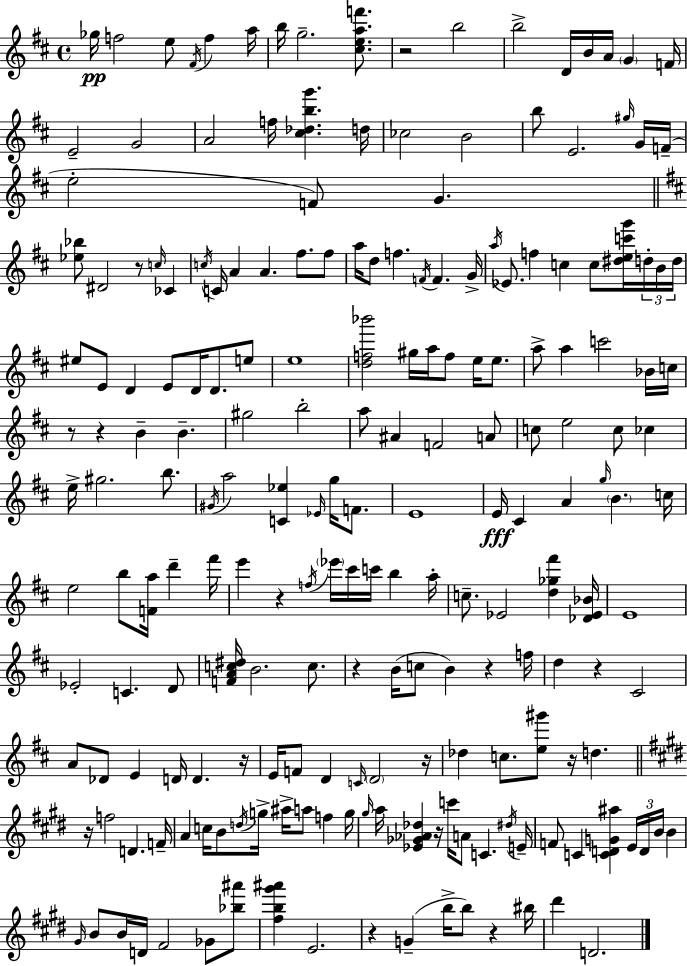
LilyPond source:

{
  \clef treble
  \time 4/4
  \defaultTimeSignature
  \key d \major
  ges''16\pp f''2 e''8 \acciaccatura { fis'16 } f''4 a''16 | b''16 g''2.-- <cis'' e'' a'' f'''>8. | r2 b''2 | b''2-> d'16 b'16 a'16 \parenthesize g'4 f'16 | \break e'2-- g'2 | a'2 f''16 <cis'' des'' b'' g'''>4. d''16 | ces''2 b'2 | b''8 e'2. \grace { gis''16 } g'16 f'16--( | \break e''2-. f'8) g'4. | \bar "||" \break \key d \major <ees'' bes''>8 dis'2 r8 \grace { c''16 } ces'4 | \acciaccatura { c''16 } c'16 a'4 a'4. fis''8. fis''8 | a''16 d''8 f''4. \acciaccatura { f'16 } f'4. g'16-> | \acciaccatura { a''16 } ees'8. f''4 c''4 c''8 <dis'' e'' c''' g'''>16 \tuplet 3/2 { d''16-. b'16 d''16 } | \break eis''8 e'8 d'4 e'8 d'16 d'8. e''8 | e''1 | <d'' f'' bes'''>2 gis''16 a''16 f''8 e''16 e''8. | a''8-> a''4 c'''2 bes'16 c''16 | \break r8 r4 b'4-- b'4.-- | gis''2 b''2-. | a''8 ais'4 f'2 a'8 | c''8 e''2 c''8 ces''4 | \break e''16-> gis''2. b''8. | \acciaccatura { gis'16 } a''2 <c' ees''>4 \grace { ees'16 } g''16 f'8. | e'1 | e'16\fff cis'4 a'4 \grace { g''16 } \parenthesize b'4. c''16 | \break e''2 b''8 <f' a''>16 d'''4-- fis'''16 | e'''4 r4 \acciaccatura { f''16 } \parenthesize ees'''16 cis'''16 c'''16 b''4 a''16-. | c''8.-- ees'2 <d'' ges'' fis'''>4 <des' ees' bes'>16 | e'1 | \break ees'2-. c'4. d'8 | <f' a' c'' dis''>16 b'2. c''8. | r4 b'16( c''8 b'4) r4 f''16 | d''4 r4 cis'2 | \break a'8 des'8 e'4 d'16 d'4. r16 | e'16 f'8 d'4 \grace { c'16 } \parenthesize d'2 r16 | des''4 c''8. <e'' gis'''>8 r16 d''4. | \bar "||" \break \key e \major r16 f''2 d'4. f'16-- | a'4 c''16 b'8 \acciaccatura { d''16 } g''16-> ais''16-> a''8 f''4 g''16 | \grace { gis''16 } a''16 <ees' ges' aes' des''>4 r16 c'''16 a'8 c'4. \acciaccatura { dis''16 } e'16-- | f'8 c'4 <c' d' g' ais''>4 \tuplet 3/2 { e'16 d'16 b'16 } b'4 | \break \grace { gis'16 } b'8 b'16 d'16 fis'2 ges'8 <bes'' ais'''>8 | <fis'' b'' gis''' ais'''>4 e'2. | r4 g'4--( b''16-> b''8) r4 bis''16 | dis'''4 d'2. | \break \bar "|."
}